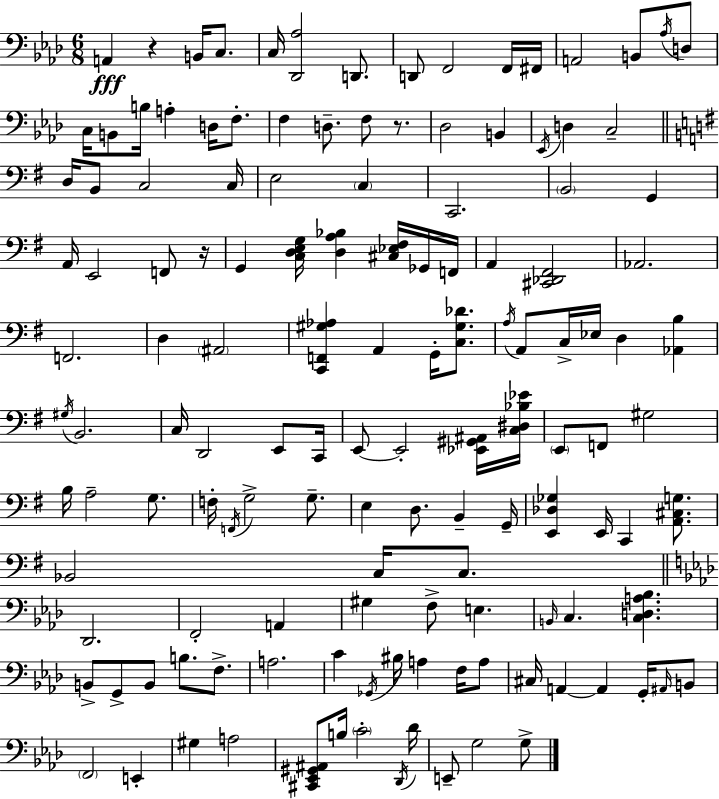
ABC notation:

X:1
T:
M:6/8
L:1/8
K:Ab clef=bass
!fff!=A,,2 z2 =B,,/2 C,3/2 | C,/2 [D,,A,]4 =D,,3/2 | =D,, F,,4 F,,/2 ^F,,/2 | =A,,4 =B,, {/_A,/2} =D, |
C,/2 =B,, =B,/2 .=A,2 =D,/2 .F,3/2 | F,2 !tenuto!=D,3/2 F, z3/2 | D,4 =B,,2 | {/E,,/2} =D,2 !tenuto!C,4 ||
K:G clef=bass
D,/2 B,, C,4 C,/2 | E,4 C,2 | C,,6 | B,,4 G,,2 |
A,,/2 E,,4 =F,, z/2 | G,,2 [C,D,E,G,]/2 [D,A,_B,]2 [^C,_E,F,]/2 _G,,/2 =F,,/2 | A,,2 [^C,,_D,,F,,]4 | _A,,6 |
=F,,6 | D,2 ^A,,4 | [C,,=F,,^G,_A,]2 =A,,2 .=G,,/2 [C,^G,_D]3/2 | {/A,/2} A,, !accent!C,/2 _E,/2 D,2 [_A,,B,]2 |
{/^G,/2} B,,6 | C,/2 D,,4 E,, C,,/2 | E,,- .E,,4 [_E,,^G,,^A,,]/2 [C,^D,_B,_E]/2 | E,, =F,, ^G,4 |
B,/2 !tenuto!A,4 G,3/2 | .=F,/2 {/=F,,/2} !accent!G,4 !tenuto!G,3/2 | E,2 D,3/2 !tenuto!B,,2 !tenuto!G,,/2 | [E,,_D,_G,]2 E,,/2 C,,2 [A,,^C,=G,]3/2 |
_B,,4 C,/2 C,3/2 ||
K:Ab clef=bass
D,,6 | .F,,4 =A,,2 | ^G,2 !accent!F, =E,3 | {=B,,/2} C,3 [C,=D,=A,_B,]3 |
!accent!=B,, !accent!G,, =B,, =B,3/2 !accent!F,3/2 | =A,6 | C2 {/_G,,/2} ^B,/2 =A,2 F,/2 =A, | ^C,/2 =A,,2- =A,,2 .G,,/2 {^A,,/2} =B,, |
F,,4 .=E,,2 | ^G,2 =A,4 | [^C,,E,,^G,,^A,,] =B,/2 .=C4 {/D,,/2} D/2 | !tenuto!=E,, G,4 !accent!G, |]